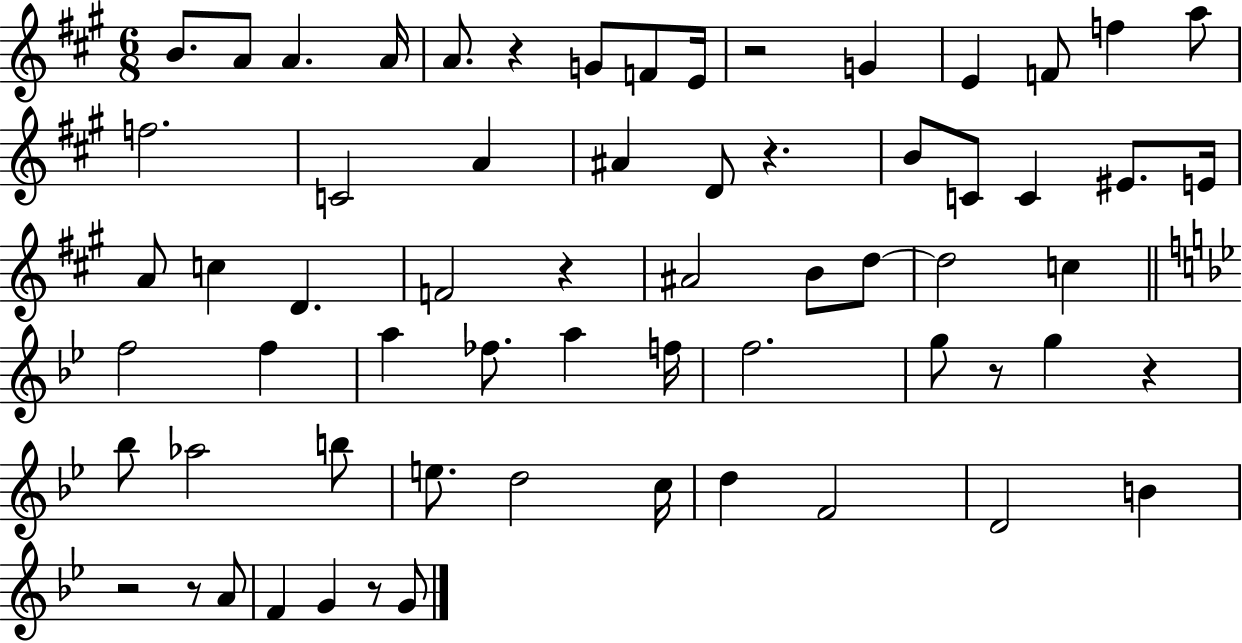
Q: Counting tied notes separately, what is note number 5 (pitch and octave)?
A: A4